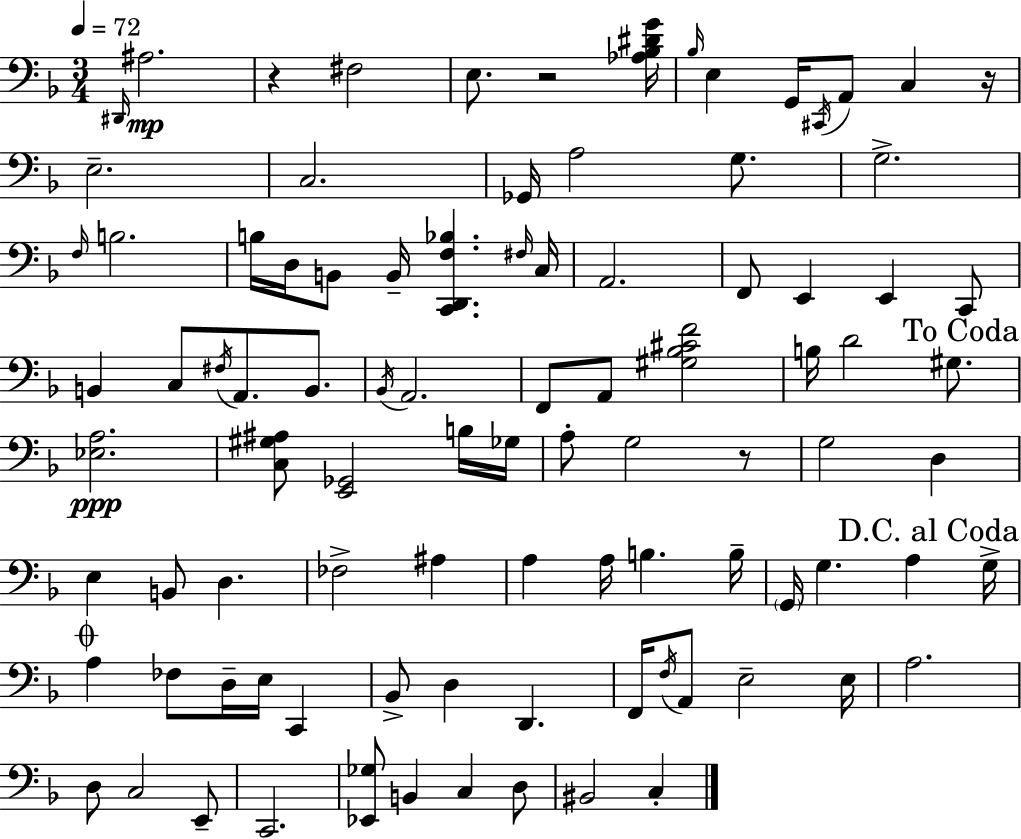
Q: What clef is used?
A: bass